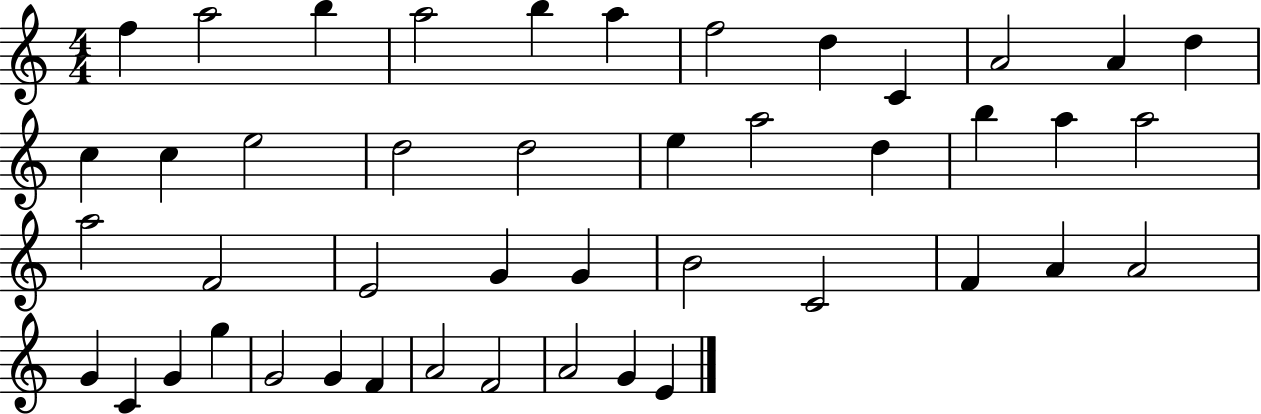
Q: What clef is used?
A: treble